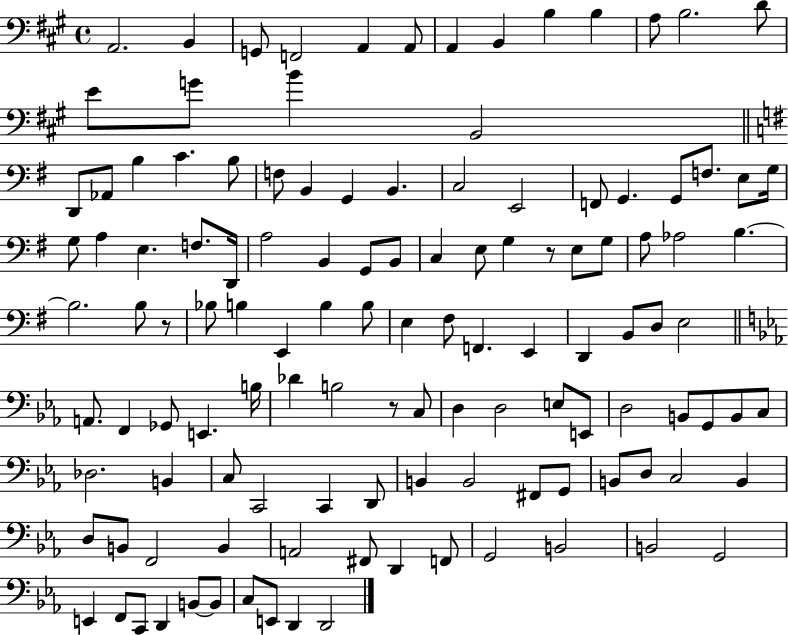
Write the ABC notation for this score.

X:1
T:
M:C
L:1/8
K:A clef=bass
A,,6 B,,2 | =G,, =F,,4 A,,2 A,, | A,,2 B,,2 B,2 B,2 | A, B,6 D |
E =G B2 B,,4 ||
K:Em clef=bass
D,, _A,, B,2 C3 B, | =F, B,,2 G,,2 B,,3 | C,4 E,,4 | =F,, G,,3 G,, =F,3/2 E, G,/2 |
G, A,2 E,3 =F,3/2 D,,/2 | A,4 B,,2 G,, B,, | C,2 E, G,2 z E, G, | A, _A,4 B,3- |
B,6 B, z | _B, =B,2 E,,2 =B,2 =B, | E,2 F, =F,,3 E,,2 | D,,2 B,, D, E,4 ||
K:Cm clef=bass
=A,,3/2 F,,2 _G,, =E,,3 =B,/2 | _D2 =B,4 z C, | D,2 D,4 =E, =E,, | D,4 =B,, G,, =B,, C, |
_D,6 =B,,2 | C, C,,4 C,,2 D,, | =B,,2 =B,,4 ^F,, G,, | =B,, D, C,4 =B,,2 |
D, =B,, F,,4 =B,,2 | =A,,4 ^F,, D,,2 =F,, | G,,4 =B,,4 | =B,,4 G,,4 |
=E,,2 F,, C,, D,,2 =B,,- =B,, | C, =E,, D,,2 D,,4 |]